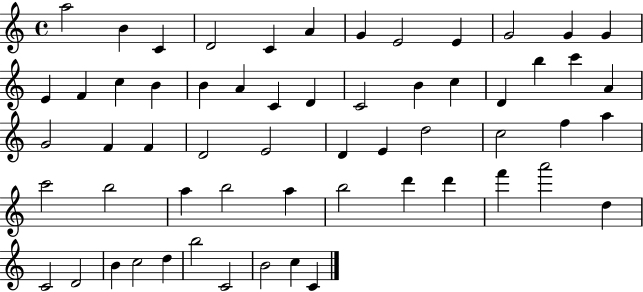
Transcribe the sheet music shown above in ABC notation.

X:1
T:
M:C
L:1/8
K:C
a4 B2 C2 | D4 C2 A2 | G2 E4 E2 | G4 G2 G2 |
E2 F2 c2 B2 | B2 A2 C2 D2 | C4 B2 c2 | D2 b2 c'2 A2 |
G4 F2 F2 | D4 E4 | D2 E2 d4 | c4 f2 a2 |
c'4 b4 | a2 b4 a2 | b4 d'2 d'2 | f'2 a'4 d2 |
C4 D4 | B2 c4 d2 | b4 C4 | B4 c2 C2 |]